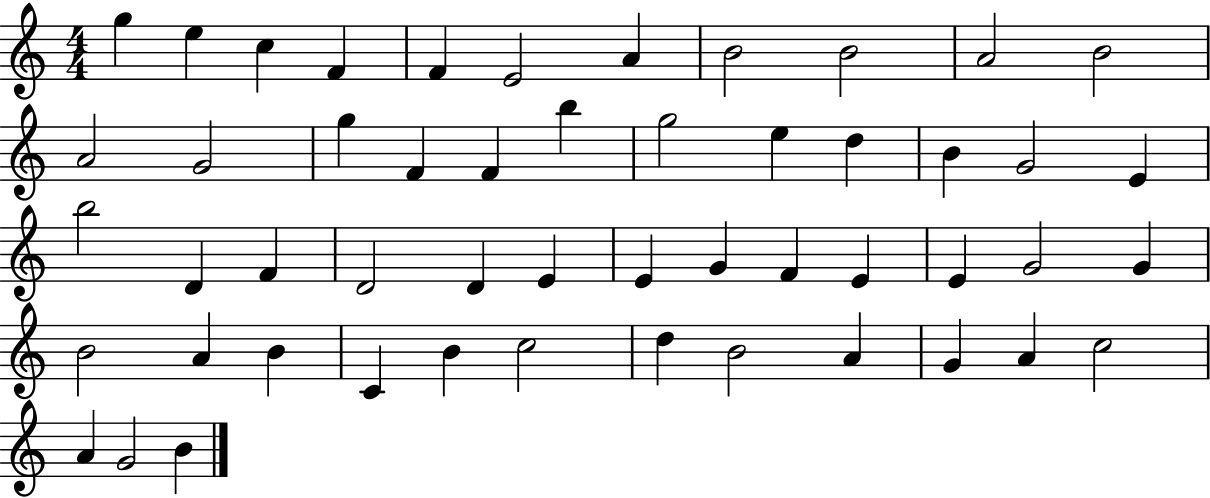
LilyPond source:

{
  \clef treble
  \numericTimeSignature
  \time 4/4
  \key c \major
  g''4 e''4 c''4 f'4 | f'4 e'2 a'4 | b'2 b'2 | a'2 b'2 | \break a'2 g'2 | g''4 f'4 f'4 b''4 | g''2 e''4 d''4 | b'4 g'2 e'4 | \break b''2 d'4 f'4 | d'2 d'4 e'4 | e'4 g'4 f'4 e'4 | e'4 g'2 g'4 | \break b'2 a'4 b'4 | c'4 b'4 c''2 | d''4 b'2 a'4 | g'4 a'4 c''2 | \break a'4 g'2 b'4 | \bar "|."
}